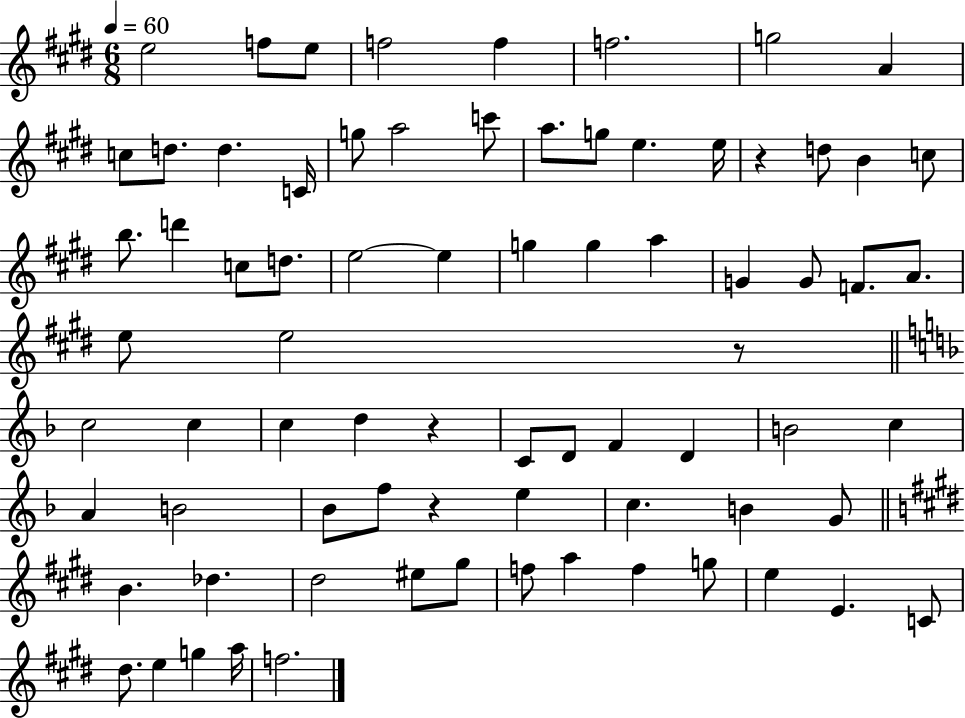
E5/h F5/e E5/e F5/h F5/q F5/h. G5/h A4/q C5/e D5/e. D5/q. C4/s G5/e A5/h C6/e A5/e. G5/e E5/q. E5/s R/q D5/e B4/q C5/e B5/e. D6/q C5/e D5/e. E5/h E5/q G5/q G5/q A5/q G4/q G4/e F4/e. A4/e. E5/e E5/h R/e C5/h C5/q C5/q D5/q R/q C4/e D4/e F4/q D4/q B4/h C5/q A4/q B4/h Bb4/e F5/e R/q E5/q C5/q. B4/q G4/e B4/q. Db5/q. D#5/h E#5/e G#5/e F5/e A5/q F5/q G5/e E5/q E4/q. C4/e D#5/e. E5/q G5/q A5/s F5/h.